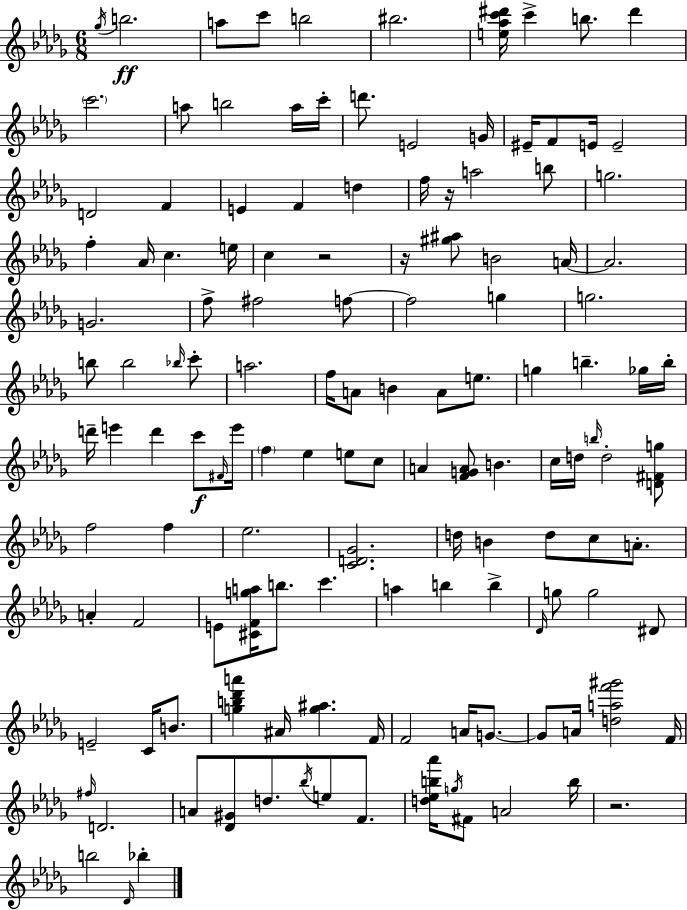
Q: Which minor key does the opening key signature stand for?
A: Bb minor